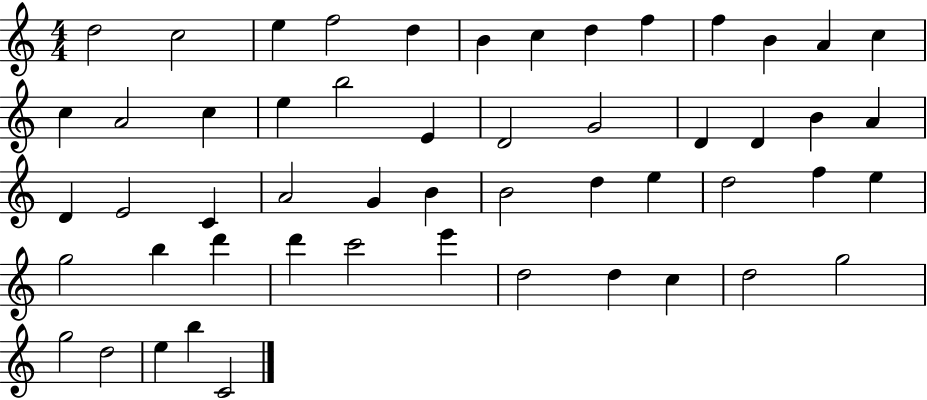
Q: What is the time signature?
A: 4/4